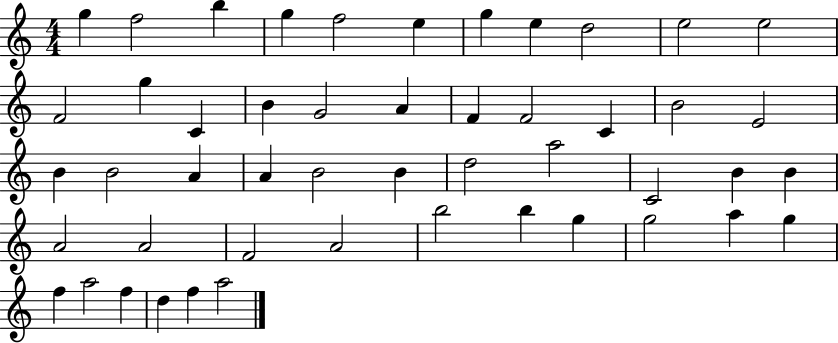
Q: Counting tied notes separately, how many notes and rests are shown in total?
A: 49